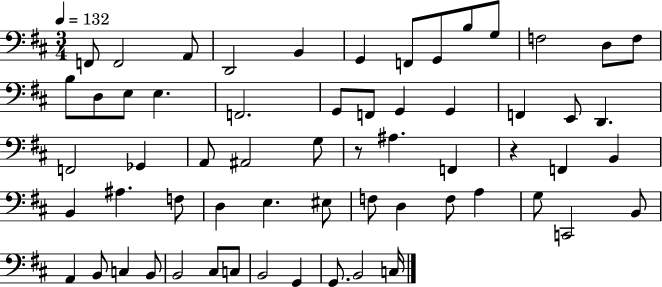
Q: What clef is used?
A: bass